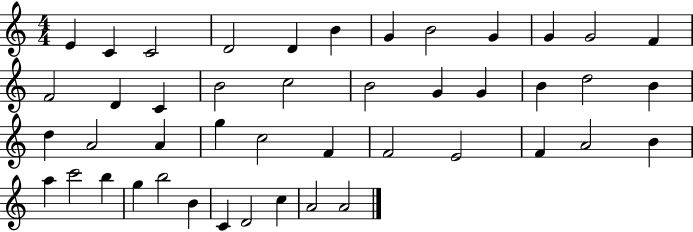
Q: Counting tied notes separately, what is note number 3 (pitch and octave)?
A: C4